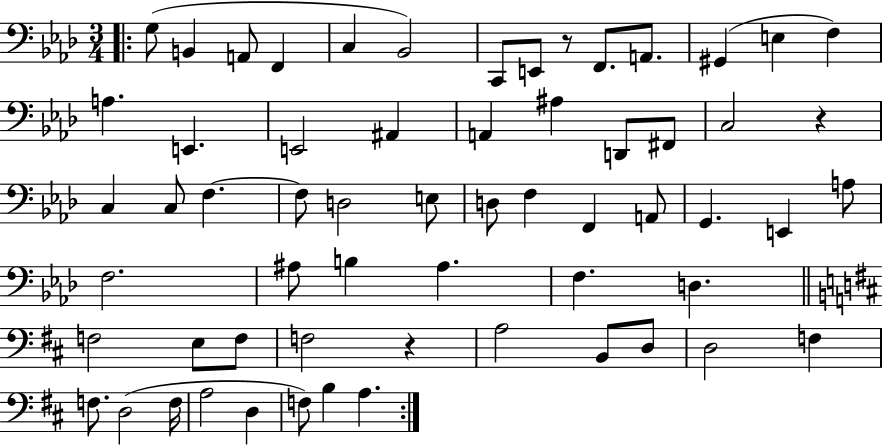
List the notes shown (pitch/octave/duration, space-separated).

G3/e B2/q A2/e F2/q C3/q Bb2/h C2/e E2/e R/e F2/e. A2/e. G#2/q E3/q F3/q A3/q. E2/q. E2/h A#2/q A2/q A#3/q D2/e F#2/e C3/h R/q C3/q C3/e F3/q. F3/e D3/h E3/e D3/e F3/q F2/q A2/e G2/q. E2/q A3/e F3/h. A#3/e B3/q A#3/q. F3/q. D3/q. F3/h E3/e F3/e F3/h R/q A3/h B2/e D3/e D3/h F3/q F3/e. D3/h F3/s A3/h D3/q F3/e B3/q A3/q.